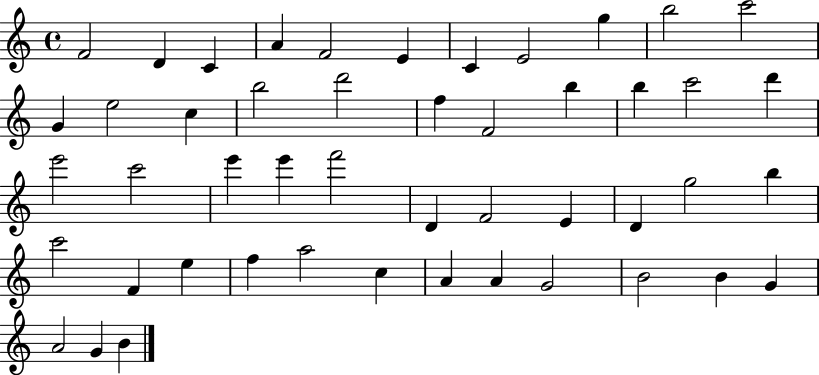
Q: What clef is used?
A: treble